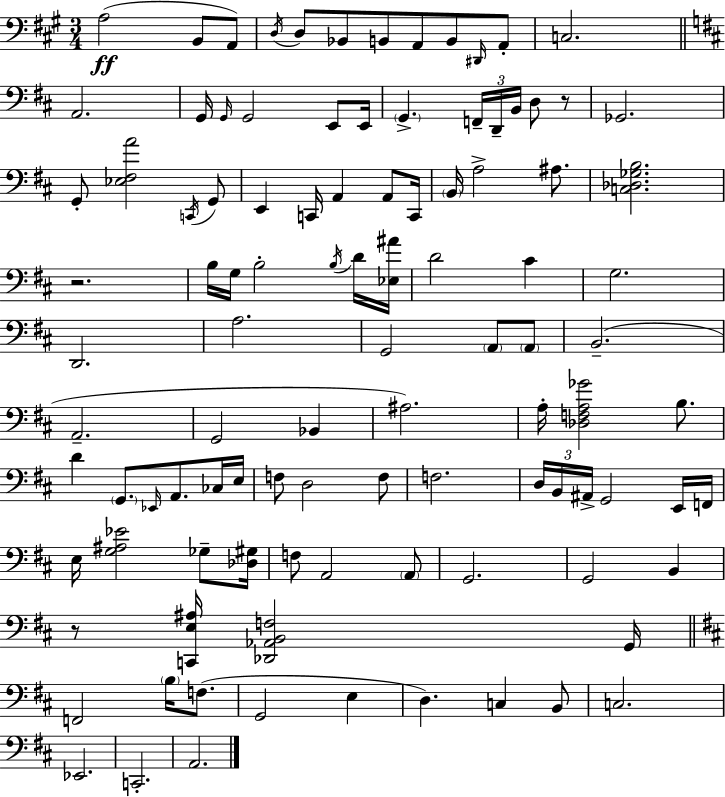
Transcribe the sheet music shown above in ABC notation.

X:1
T:
M:3/4
L:1/8
K:A clef=bass
(!ff!A,4 B,, A,,) | {/D,/2} D, _B,, =B,, A,, =B,, {^D,,/2} .A,, | =C,6 ||
K:Bm clef=bass
A,,6 | G,,/2 {G,,/2} G,,4 E,, E,,/2 | !accent!G,,3 (3!tenuto!=F,,/2 !tenuto!D,,/2 B,,/2 D, z | _G,,6 |
.G,, [_E,F,A]4 {/=C,,/2} G,, | E,,2 =C,,/2 A,,2 A,, =C,,/2 | B,,/2 !accent!A,4 ^A,3/2 | [=C,_D,_G,B,]6 |
z6 | B,/2 G,/2 .B,4 {/B,/2} D/2 [_E,^A]/2 | D4 C2 | G,6 |
D,,6 | A,6 | G,,4 A,, A,, | (!tenuto!B,,6 |
!tenuto!A,,6 | G,,4 _B,,2 | ^A,6) | .A,/2 [_D,=F,A,_G]4 B,3/2 |
D2 G,,3/2 {_E,,/2} A,,3/2 _C,/2 =E,/2 | =F, D,4 =F, | =F,6 | (3D,/2 B,,/2 !accent!^A,,/2 G,,4 E,,/2 =F,,/2 |
E,/2 [G,^A,_E]4 !tenuto!_G, [_D,^G,]/2 | =F, A,,4 A,, | G,,6 | G,,4 B,,2 |
z [=C,,E,^A,]/2 [_D,,_A,,B,,=F,]4 G,,/2 ||
K:D clef=bass
=F,,4 B,/2 (=F,3/2 | G,,4 E,2 | D,3) =C,2 B,, | =C,6 |
_E,,6 | .=C,,6 | A,,6 |]